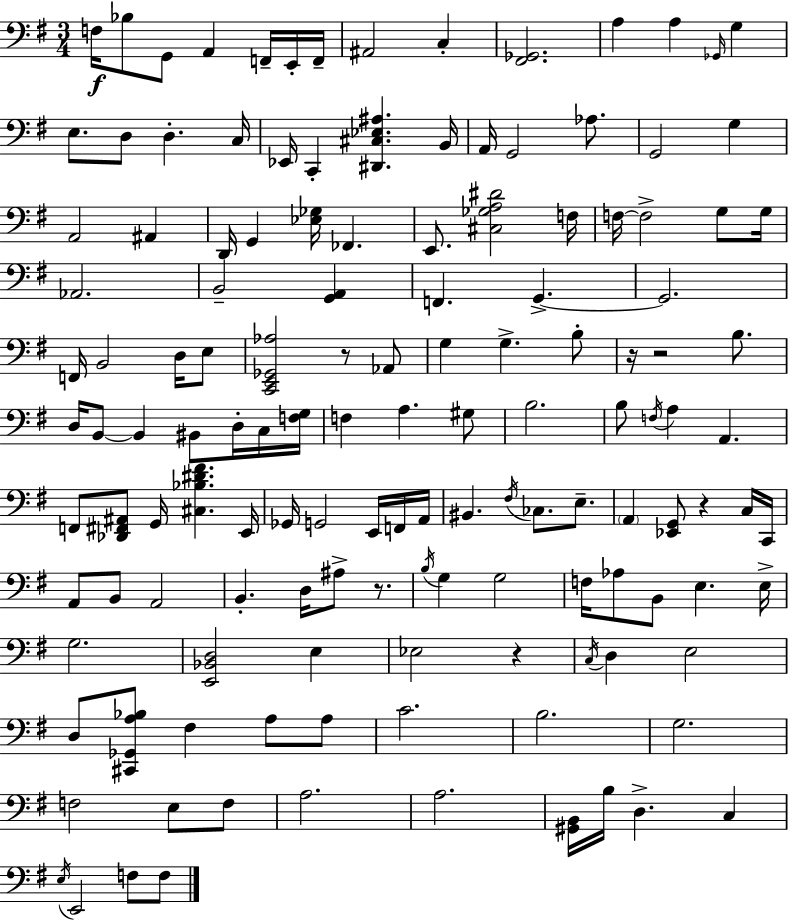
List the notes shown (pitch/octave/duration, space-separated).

F3/s Bb3/e G2/e A2/q F2/s E2/s F2/s A#2/h C3/q [F#2,Gb2]/h. A3/q A3/q {Gb2/s} G3/q E3/e. D3/e D3/q. C3/s Eb2/s C2/q [D#2,C#3,Eb3,A#3]/q. B2/s A2/s G2/h Ab3/e. G2/h G3/q A2/h A#2/q D2/s G2/q [Eb3,Gb3]/s Fb2/q. E2/e. [C#3,Gb3,A3,D#4]/h F3/s F3/s F3/h G3/e G3/s Ab2/h. B2/h [G2,A2]/q F2/q. G2/q. G2/h. F2/s B2/h D3/s E3/e [C2,E2,Gb2,Ab3]/h R/e Ab2/e G3/q G3/q. B3/e R/s R/h B3/e. D3/s B2/e B2/q B#2/e D3/s C3/s [F3,G3]/s F3/q A3/q. G#3/e B3/h. B3/e {F3/s} A3/q A2/q. F2/e [Db2,F#2,A#2]/e G2/s [C#3,Bb3,D#4,F#4]/q. E2/s Gb2/s G2/h E2/s F2/s A2/s B#2/q. {F#3/s} Cb3/e. E3/e. A2/q [Eb2,G2]/e R/q C3/s C2/s A2/e B2/e A2/h B2/q. D3/s A#3/e R/e. {B3/s} G3/q G3/h F3/s Ab3/e B2/e E3/q. E3/s G3/h. [E2,Bb2,D3]/h E3/q Eb3/h R/q {C3/s} D3/q E3/h D3/e [C#2,Gb2,A3,Bb3]/e F#3/q A3/e A3/e C4/h. B3/h. G3/h. F3/h E3/e F3/e A3/h. A3/h. [G#2,B2]/s B3/s D3/q. C3/q {E3/s} E2/h F3/e F3/e